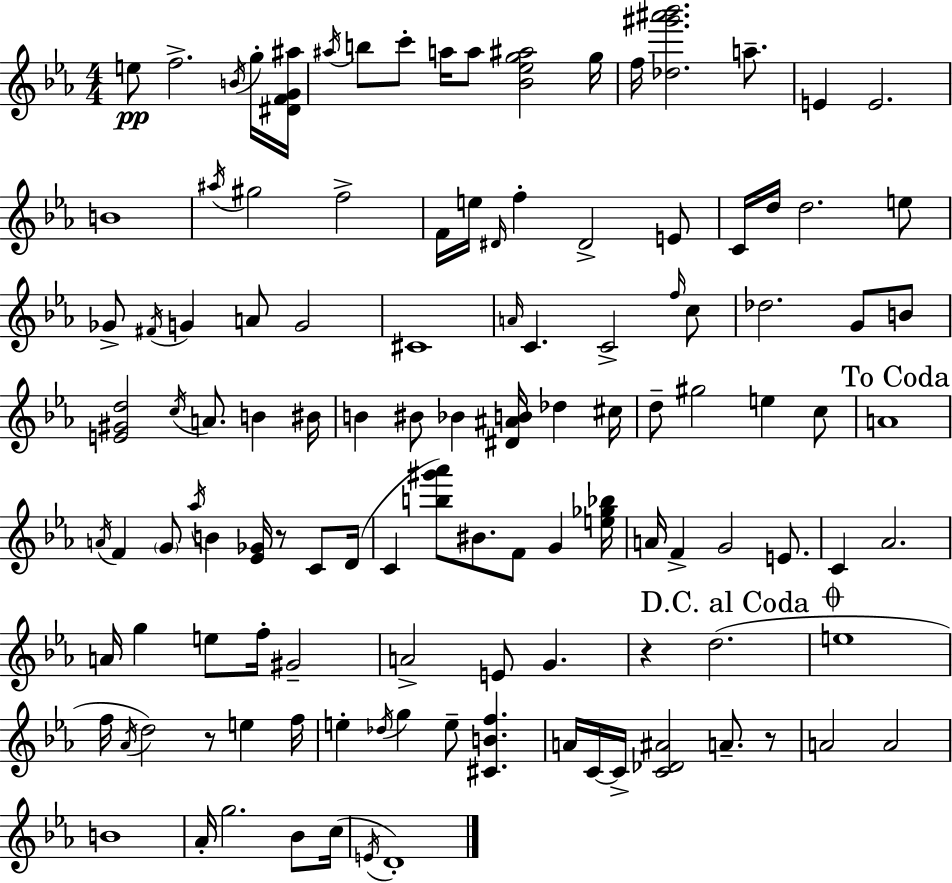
X:1
T:
M:4/4
L:1/8
K:Cm
!pp!=e !accent!f6 {/=B/2} .g/2 [^DFG^a]/2 | {/^a/2} =b .c' =a/2 =a [_Beg^a]4 g/2 | f/2 [_d^g'^a'b']6 !tenuto!=a3/2 | =E2 =E6 |
=B8 | {/^a/2} ^g4 !accent!f4 | F/2 =e/2 {^D/2} .f2 !accent!^D4 =E | C/2 d/2 d6 =e |
!accent!_G {/^F/2} =G2 =A =G4 | ^C8 | {=A/2} C3 !accent!C4 {f/2} c | _d6 G =B |
[=E^Gd]4 {/c/2} =A3/2 =B2 ^B/2 | =B2 ^B _B2 [^D^A=B]/2 _d2 ^c/2 | !tenuto!d ^g4 =e2 c | =A8 "^To Coda"|
{/=A/2} F2 G {/_a/2} =B2 [E_G]/2 z C (D/2 | C2 [=b^g'a']) ^B3/2 F =G2 [=e_g_b]/2 | =A/2 !accent!F2 G4 =E3/2 | C2 A6 |
=A/2 g2 =e .f/2 !tenuto!^G4 | !accent!=A4 =E G3 | z2 (d6 "^D.C. al Coda"| !coda!=e8 |
f/2 {/A/2} d4) z =e2 f/2 | .=e2 {/_d/2} g2 !tenuto!=e [^C=Bf]3 | =A/2 C/2- !accent!C/2 [C_D^A]4 !tenuto!=A3/2 z | =A4 =A4 |
=B8 | .A/2 g6 B (c/2 | {/=E/2} .D8) |]